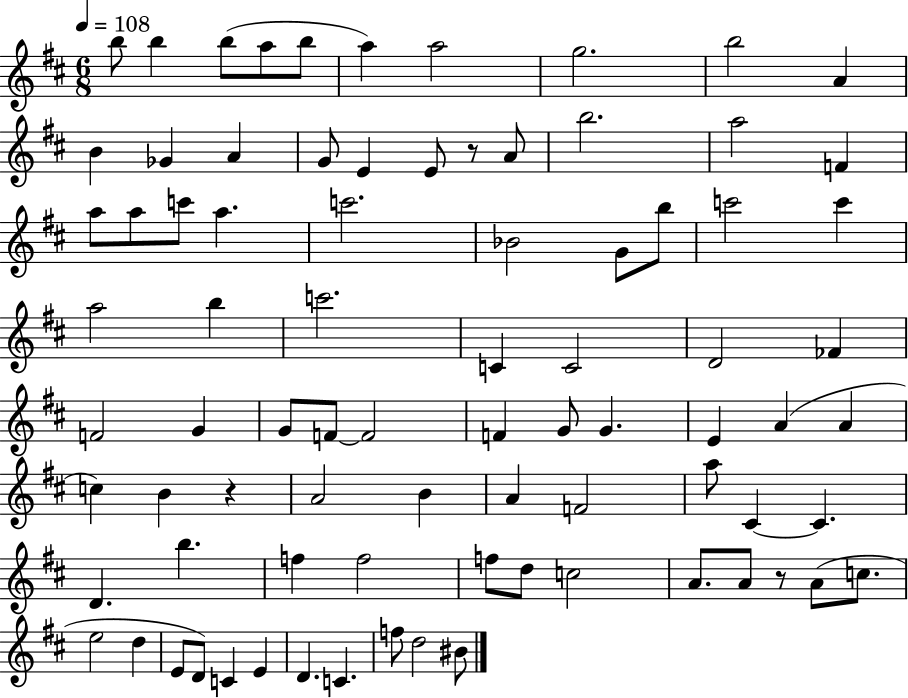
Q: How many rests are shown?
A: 3